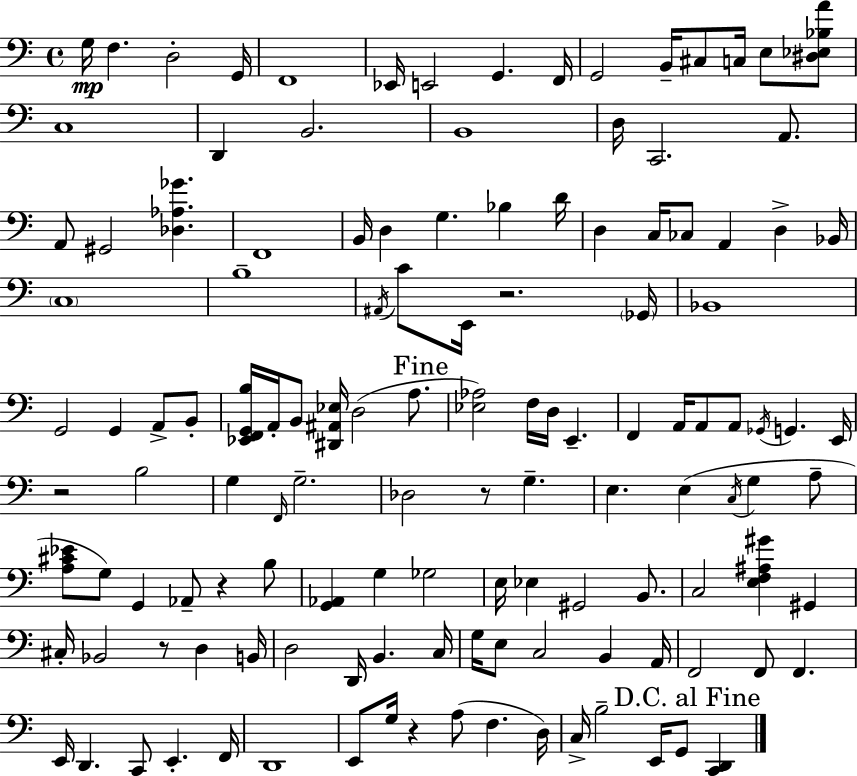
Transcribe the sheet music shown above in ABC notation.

X:1
T:
M:C
L:1/8
K:C clef=bass
!mp!G,/2 F,3 .D,4 G,,/2 | F,,8 | _E,,/2 =E,,4 G,,3 F,,/2 | G,,4 !tenuto!B,,/2 ^C, =C,/2 E, [^D,_E,_B,A] |
C,8 | D,,2 B,,6 | B,,8 | D,/2 C,,6 A,,3/2 |
A,, ^G,,4 [_D,_A,_G]3 | F,,8 | B,,/2 D,2 G,3 _B,2 D/2 | D,2 C,/2 _C, A,,2 !accent!D,2 _B,,/2 |
C,8 | !tenuto!B,8 | {/^A,,/2} C E,,/2 z6 _G,,/2 | _B,,8 |
G,,4 G,,2 !accent!A,, .B,, | [_E,,F,,G,,B,]/2 .A,,/2 B,, [^D,,^A,,_E,]/2 (=D,4 =A,3/2 "^Fine"| [_E,_A,]4) F,/2 D,/2 !tenuto!=E,,3 | F,,2 A,,/2 A,, A,, {/_G,,/2} =G,,3 E,,/2 |
z4 B,4 | G,2 {F,,/2} !tenuto!G,6 | _D,4 z !tenuto!G,3 | E,3 (E,2 {/C,/2} G,2 !tenuto!A, |
[A,^C_E] G,) G,,2 !tenuto!_A,, z2 B, | [G,,_A,,]2 G,2 _G,4 | E,/2 _E,2 ^G,,4 B,,3/2 | C,4 [E,F,^A,^G]2 ^G,,2 |
.^C,/2 _B,,4 z D,2 =B,,/2 | D,4 D,,/2 B,,3 C,/2 | G,/2 E, C,4 B,,2 A,,/2 | F,,4 F,, F,,3 |
E,,/2 D,,3 C,, .E,,3 F,,/2 | D,,8 | E,, G,/2 z2 (A, F,3 D,/2) | !accent!C,/2 !tenuto!B,4 E,,/2 G,, [C,,D,,]2 "^D.C. al Fine"|]